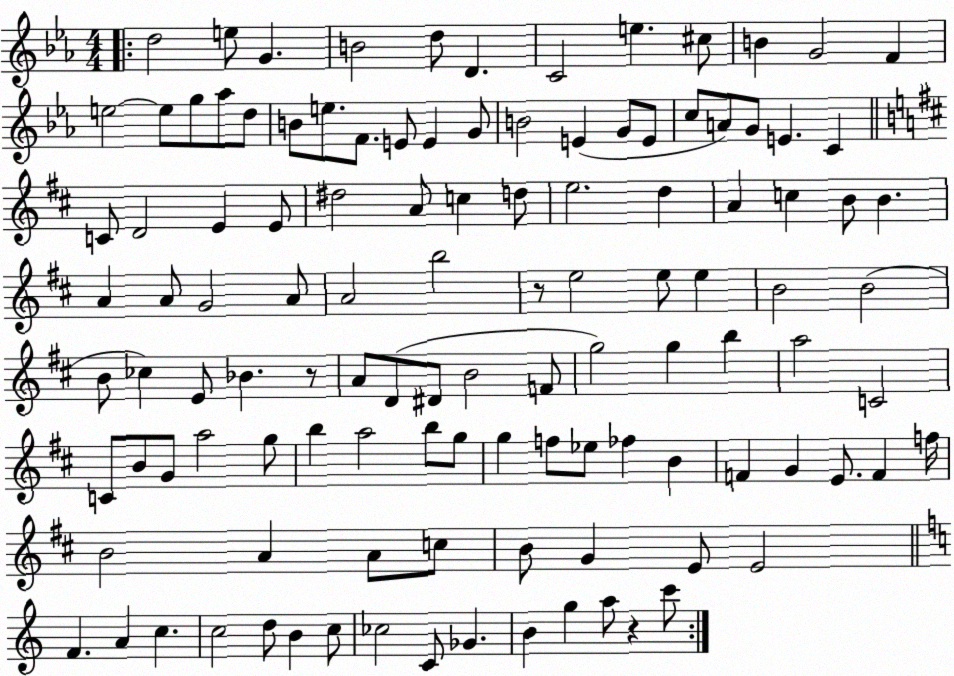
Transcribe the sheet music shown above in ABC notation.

X:1
T:
M:4/4
L:1/8
K:Eb
|: d4 =e G3 | =B4 d D3 | C4 =e3 ^c | =B2 G4 F2 |
=e4- =e g a d | =B =e3/2 F3/2 =E =E2 G | =B4 (=E2 G =E | c =A) G =E3 C2 ||
K:D
=C D4 E2 E | ^d4 A =c2 =d | e6 d2 | A2 =c2 B B3 |
A2 A G4 A | A4 b4 | z e4 e e2 | B4 (B4 |
B _c2) E _B3 z | A (D ^D B4 =F | g4) g2 b2 | a4 =C4 |
=C B G a4 g | b2 a4 b g | g2 =f _e _f2 B2 | =F2 G2 E3/2 =F2 =f/2 |
B4 A2 A =c | B G2 E E4 ||
K:C
F3 A2 c3 | c4 d B2 c | _c4 =C _G3 | B2 g2 a z2 c' :|